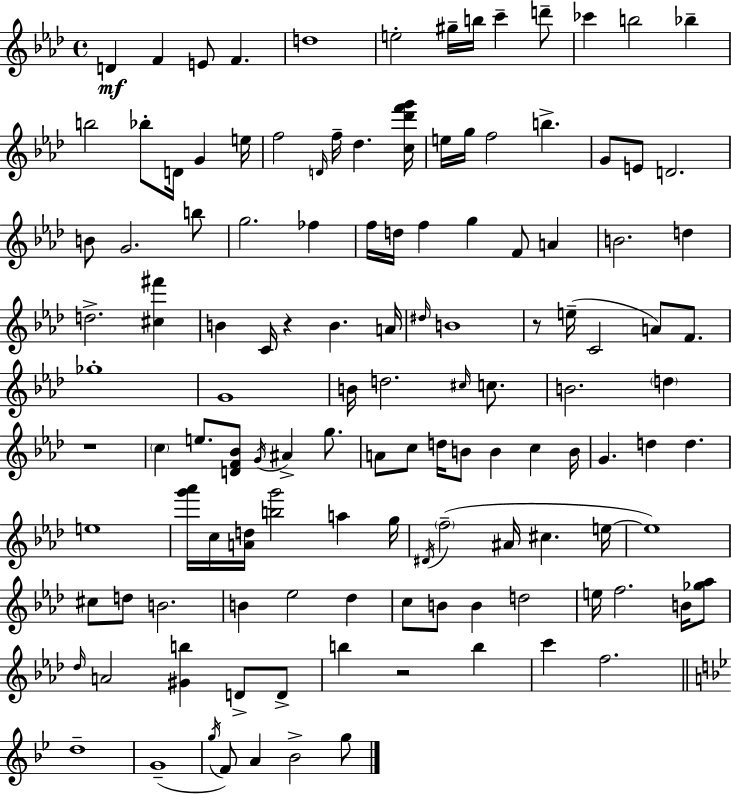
D4/q F4/q E4/e F4/q. D5/w E5/h G#5/s B5/s C6/q D6/e Cb6/q B5/h Bb5/q B5/h Bb5/e D4/s G4/q E5/s F5/h {D4/s} F5/s Db5/q. [C5,Db6,F6,G6]/s E5/s G5/s F5/h B5/q. G4/e E4/e D4/h. B4/e G4/h. B5/e G5/h. Fb5/q F5/s D5/s F5/q G5/q F4/e A4/q B4/h. D5/q D5/h. [C#5,F#6]/q B4/q C4/s R/q B4/q. A4/s {D#5/s} B4/w R/e E5/s C4/h A4/e F4/e. Gb5/w G4/w B4/s D5/h. {C#5/s} C5/e. B4/h. D5/q R/w C5/q E5/e. [D4,F4,Bb4]/e {G4/s} A#4/q G5/e. A4/e C5/e D5/s B4/e B4/q C5/q B4/s G4/q. D5/q D5/q. E5/w [G6,Ab6]/s C5/s [A4,D5]/s [B5,G6]/h A5/q G5/s {D#4/s} F5/h A#4/s C#5/q. E5/s E5/w C#5/e D5/e B4/h. B4/q Eb5/h Db5/q C5/e B4/e B4/q D5/h E5/s F5/h. B4/s [Gb5,Ab5]/e {Db5/s} A4/h [G#4,B5]/q D4/e D4/e B5/q R/h B5/q C6/q F5/h. D5/w G4/w {G5/s} F4/e A4/q Bb4/h G5/e